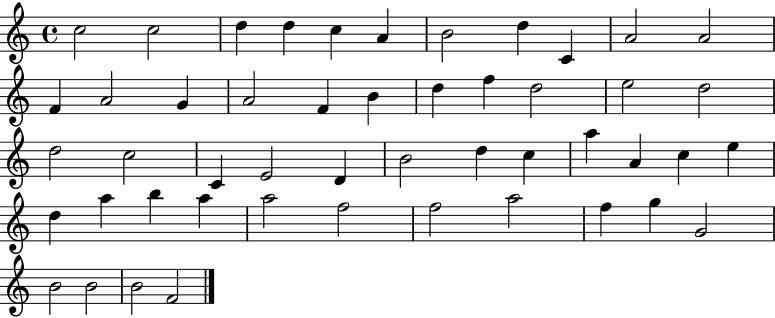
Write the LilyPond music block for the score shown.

{
  \clef treble
  \time 4/4
  \defaultTimeSignature
  \key c \major
  c''2 c''2 | d''4 d''4 c''4 a'4 | b'2 d''4 c'4 | a'2 a'2 | \break f'4 a'2 g'4 | a'2 f'4 b'4 | d''4 f''4 d''2 | e''2 d''2 | \break d''2 c''2 | c'4 e'2 d'4 | b'2 d''4 c''4 | a''4 a'4 c''4 e''4 | \break d''4 a''4 b''4 a''4 | a''2 f''2 | f''2 a''2 | f''4 g''4 g'2 | \break b'2 b'2 | b'2 f'2 | \bar "|."
}